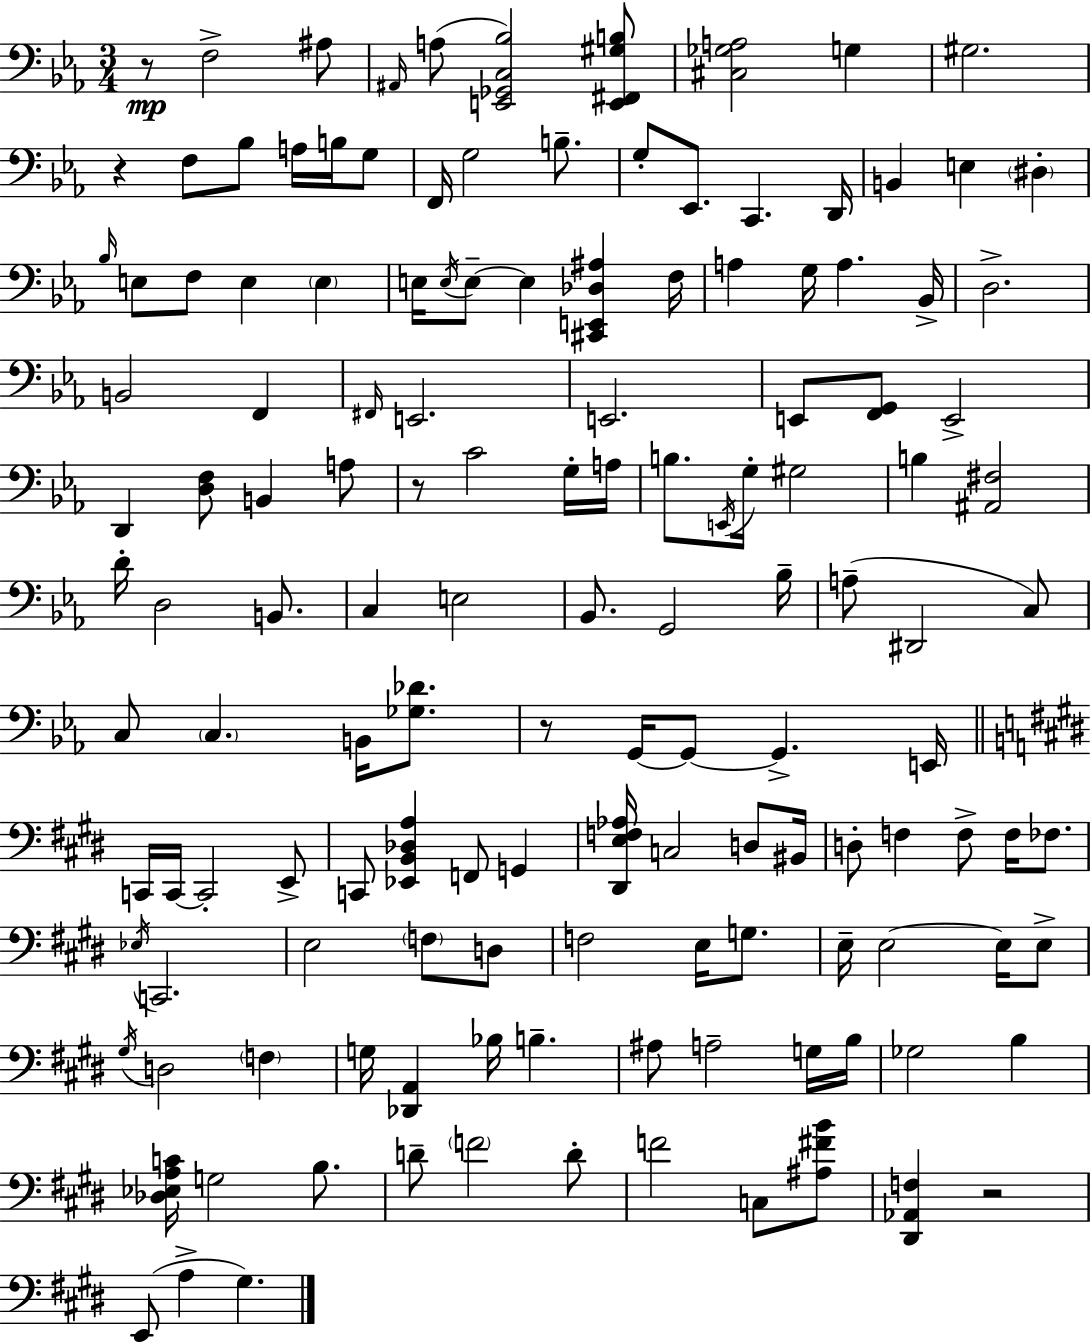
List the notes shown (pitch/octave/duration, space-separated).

R/e F3/h A#3/e {A#2/s} A3/e [E2,Gb2,C3,Bb3]/h [E2,F#2,G#3,B3]/e [C#3,Gb3,A3]/h G3/q G#3/h. R/q F3/e Bb3/e A3/s B3/s G3/e F2/s G3/h B3/e. G3/e Eb2/e. C2/q. D2/s B2/q E3/q D#3/q {Bb3/s} E3/e F3/e E3/q E3/q E3/s {E3/s} E3/e E3/q [C#2,E2,Db3,A#3]/q F3/s A3/q G3/s A3/q. Bb2/s D3/h. B2/h F2/q {F#2/s} E2/h. E2/h. E2/e [F2,G2]/e E2/h D2/q [D3,F3]/e B2/q A3/e R/e C4/h G3/s A3/s B3/e. {E2/s} G3/s G#3/h B3/q [A#2,F#3]/h D4/s D3/h B2/e. C3/q E3/h Bb2/e. G2/h Bb3/s A3/e D#2/h C3/e C3/e C3/q. B2/s [Gb3,Db4]/e. R/e G2/s G2/e G2/q. E2/s C2/s C2/s C2/h E2/e C2/e [Eb2,B2,Db3,A3]/q F2/e G2/q [D#2,E3,F3,Ab3]/s C3/h D3/e B#2/s D3/e F3/q F3/e F3/s Fb3/e. {Eb3/s} C2/h. E3/h F3/e D3/e F3/h E3/s G3/e. E3/s E3/h E3/s E3/e {G#3/s} D3/h F3/q G3/s [Db2,A2]/q Bb3/s B3/q. A#3/e A3/h G3/s B3/s Gb3/h B3/q [Db3,Eb3,A3,C4]/s G3/h B3/e. D4/e F4/h D4/e F4/h C3/e [A#3,F#4,B4]/e [D#2,Ab2,F3]/q R/h E2/e A3/q G#3/q.